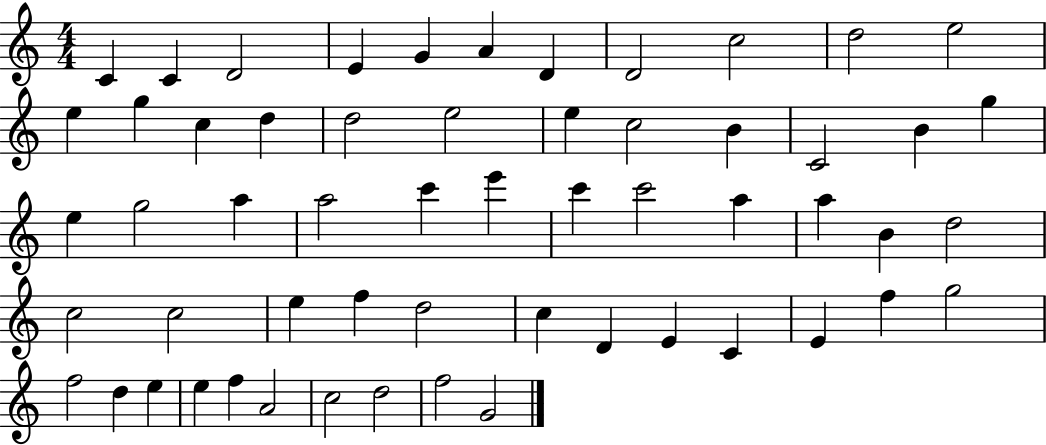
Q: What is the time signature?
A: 4/4